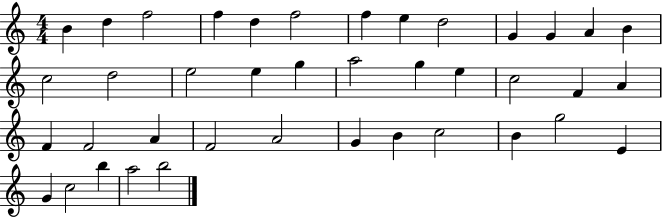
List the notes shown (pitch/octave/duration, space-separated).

B4/q D5/q F5/h F5/q D5/q F5/h F5/q E5/q D5/h G4/q G4/q A4/q B4/q C5/h D5/h E5/h E5/q G5/q A5/h G5/q E5/q C5/h F4/q A4/q F4/q F4/h A4/q F4/h A4/h G4/q B4/q C5/h B4/q G5/h E4/q G4/q C5/h B5/q A5/h B5/h